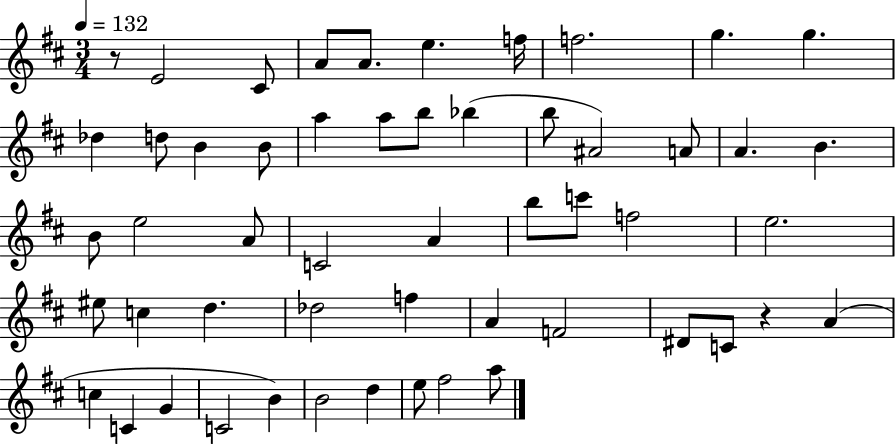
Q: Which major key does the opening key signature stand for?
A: D major